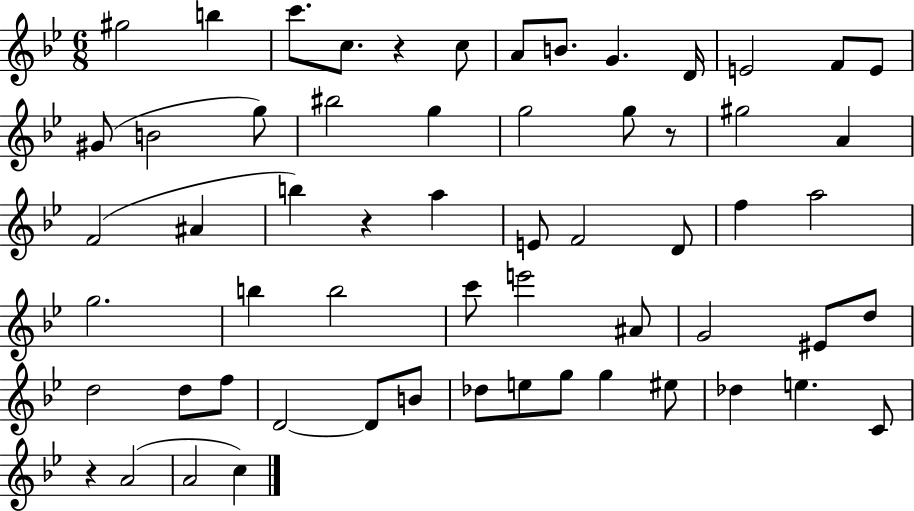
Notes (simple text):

G#5/h B5/q C6/e. C5/e. R/q C5/e A4/e B4/e. G4/q. D4/s E4/h F4/e E4/e G#4/e B4/h G5/e B#5/h G5/q G5/h G5/e R/e G#5/h A4/q F4/h A#4/q B5/q R/q A5/q E4/e F4/h D4/e F5/q A5/h G5/h. B5/q B5/h C6/e E6/h A#4/e G4/h E#4/e D5/e D5/h D5/e F5/e D4/h D4/e B4/e Db5/e E5/e G5/e G5/q E#5/e Db5/q E5/q. C4/e R/q A4/h A4/h C5/q